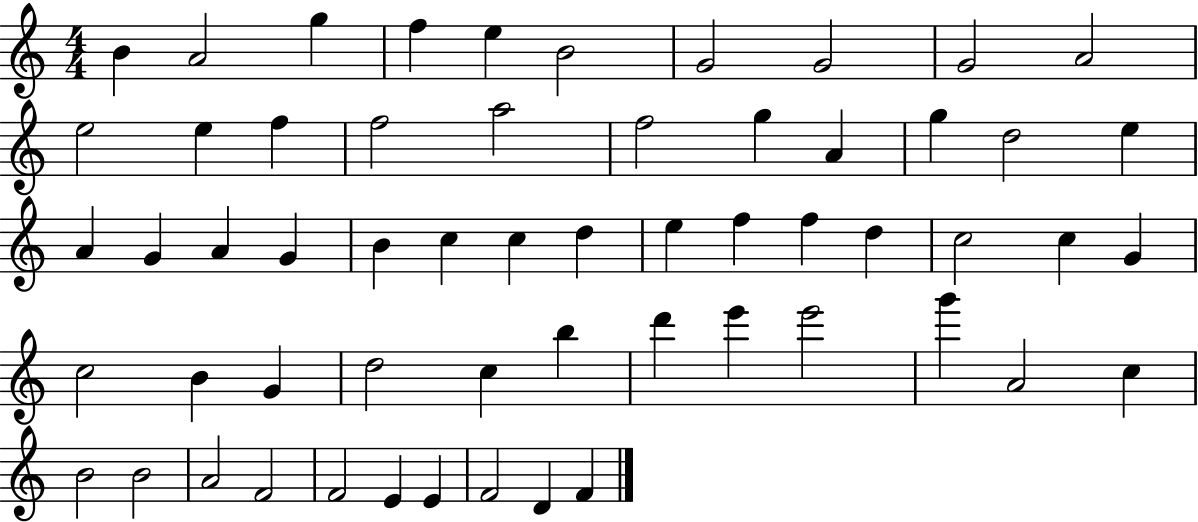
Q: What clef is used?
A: treble